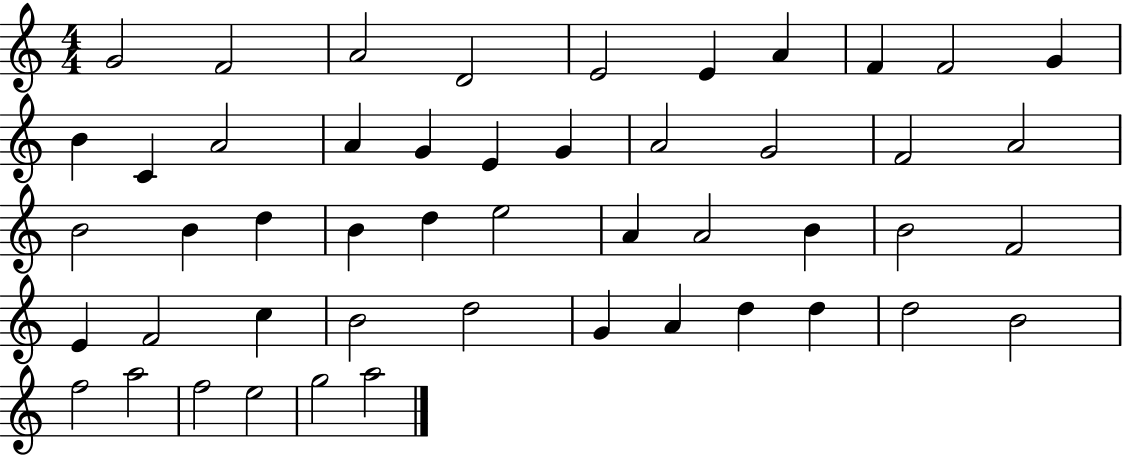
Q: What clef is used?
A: treble